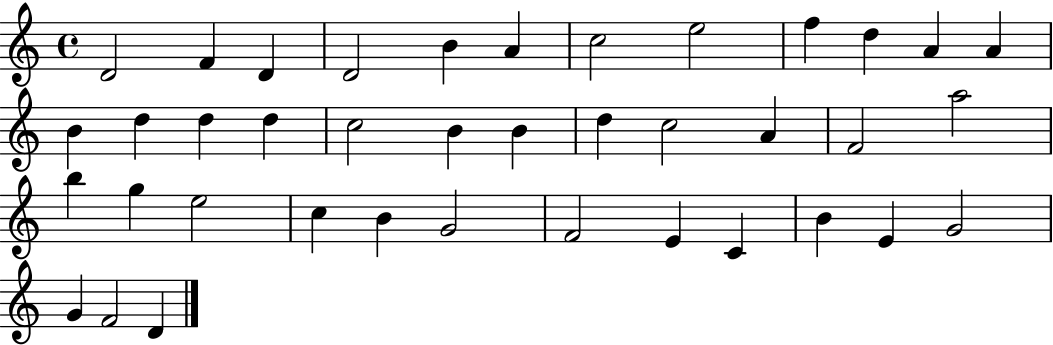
X:1
T:
M:C
L:1/8
K:C
D4 F2 D2 | D4 B2 A2 | c4 e4 | f2 d2 A2 A2 |
B2 d2 d2 d2 | c4 B2 B2 | d2 c4 A2 | F4 a4 |
b2 g2 e4 | c2 B2 G4 | F4 E2 C2 | B2 E2 G4 |
G2 F4 D2 |]